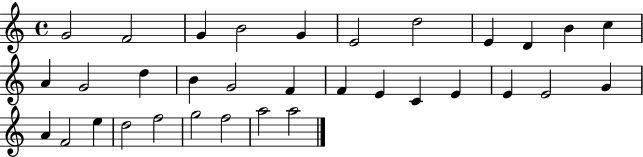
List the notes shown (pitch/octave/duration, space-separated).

G4/h F4/h G4/q B4/h G4/q E4/h D5/h E4/q D4/q B4/q C5/q A4/q G4/h D5/q B4/q G4/h F4/q F4/q E4/q C4/q E4/q E4/q E4/h G4/q A4/q F4/h E5/q D5/h F5/h G5/h F5/h A5/h A5/h